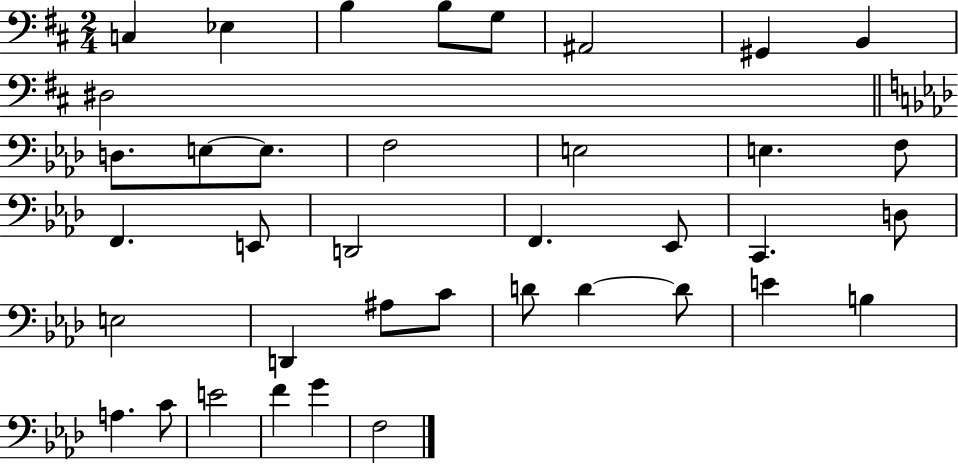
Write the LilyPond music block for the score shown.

{
  \clef bass
  \numericTimeSignature
  \time 2/4
  \key d \major
  c4 ees4 | b4 b8 g8 | ais,2 | gis,4 b,4 | \break dis2 | \bar "||" \break \key f \minor d8. e8~ e8. | f2 | e2 | e4. f8 | \break f,4. e,8 | d,2 | f,4. ees,8 | c,4. d8 | \break e2 | d,4 ais8 c'8 | d'8 d'4~ d'8 | e'4 b4 | \break a4. c'8 | e'2 | f'4 g'4 | f2 | \break \bar "|."
}